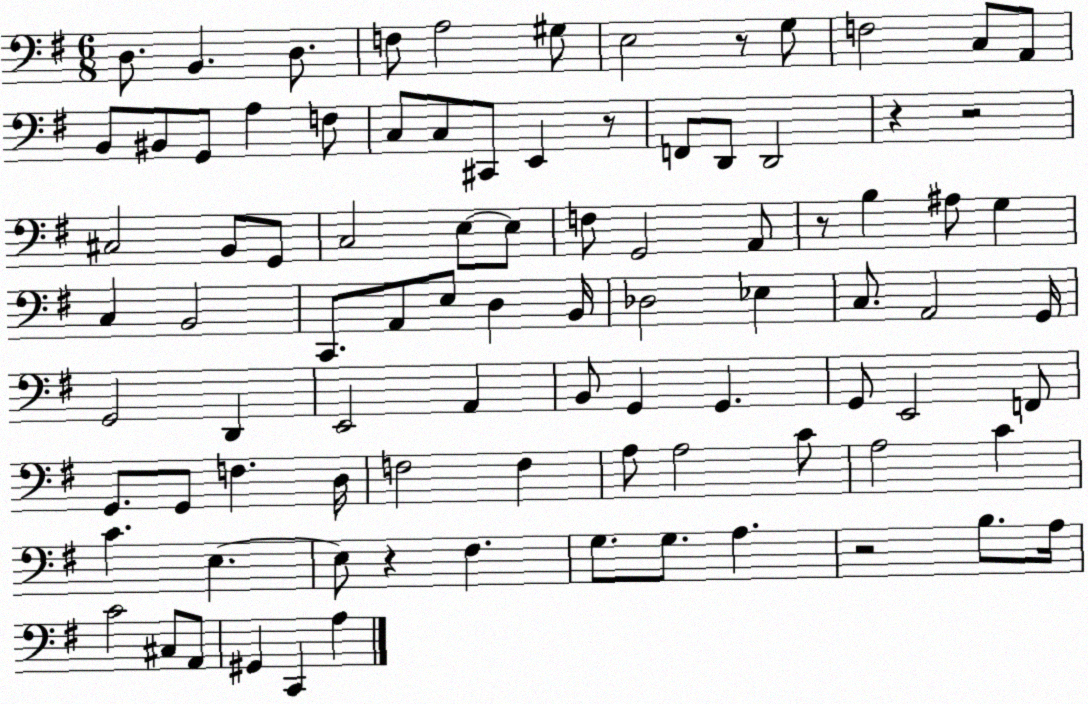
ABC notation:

X:1
T:
M:6/8
L:1/8
K:G clef=bass
D,3/2 B,,3 D,3/2 | =F, A,4 ^G, | E,4 z G, | =F,4 C, A,, |
B,, ^B,, G,, A,2 =F, | C, C, ^C,, E,,2 z | =F,, D,, D,,4 | z2 z4 |
^C,4 B,, G,, | C,4 E,- E, | =F, G,,4 A,, | z B,2 ^A, G,2 |
C,2 B,,4 | C,,3/2 A,, E, D,2 B,,/2 | _D,4 _E,2 | C,3/2 A,,4 G,,/2 |
G,,4 D,,2 | E,,4 A,,2 | B,, G,,2 G,,3 | G,, E,,4 =F,, |
G,,3/2 G,, =F,3 D,/2 | =F,4 =F,2 | A, A,4 C | A,4 C2 |
C3 E,3- | E, z2 F,3 | G,3/2 G,3/2 A,3 | z4 B,3/2 A,/2 |
C4 ^C, A,, | ^G,,2 C,,2 A,2 |]